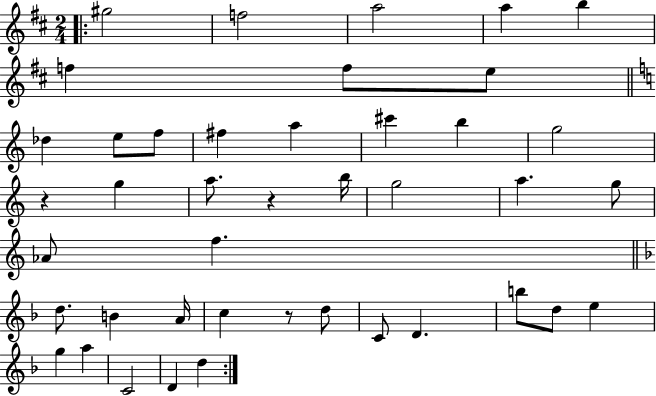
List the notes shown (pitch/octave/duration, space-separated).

G#5/h F5/h A5/h A5/q B5/q F5/q F5/e E5/e Db5/q E5/e F5/e F#5/q A5/q C#6/q B5/q G5/h R/q G5/q A5/e. R/q B5/s G5/h A5/q. G5/e Ab4/e F5/q. D5/e. B4/q A4/s C5/q R/e D5/e C4/e D4/q. B5/e D5/e E5/q G5/q A5/q C4/h D4/q D5/q